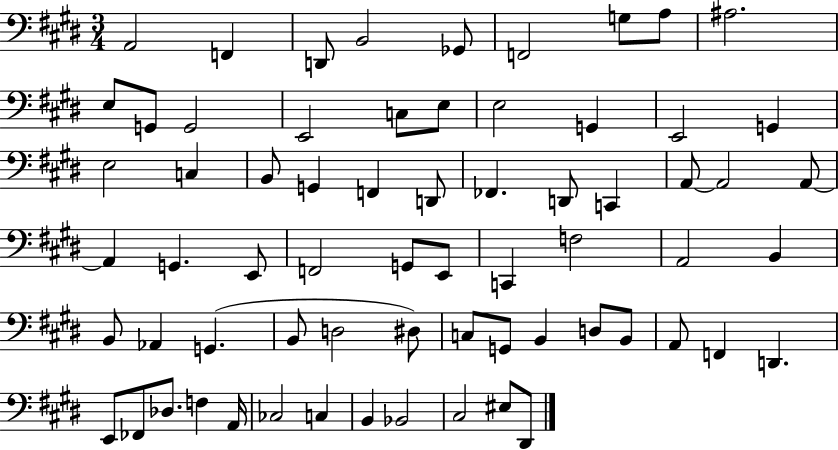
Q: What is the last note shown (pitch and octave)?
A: D#2